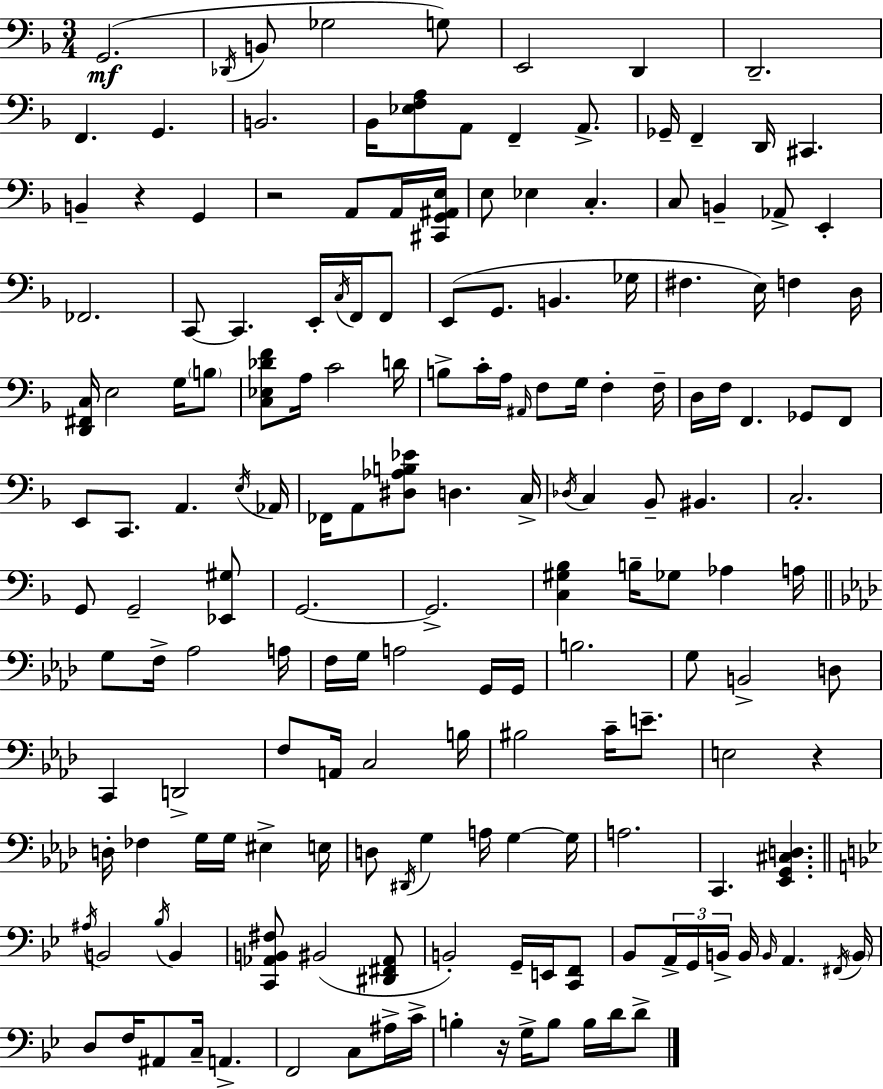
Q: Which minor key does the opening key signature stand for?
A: D minor